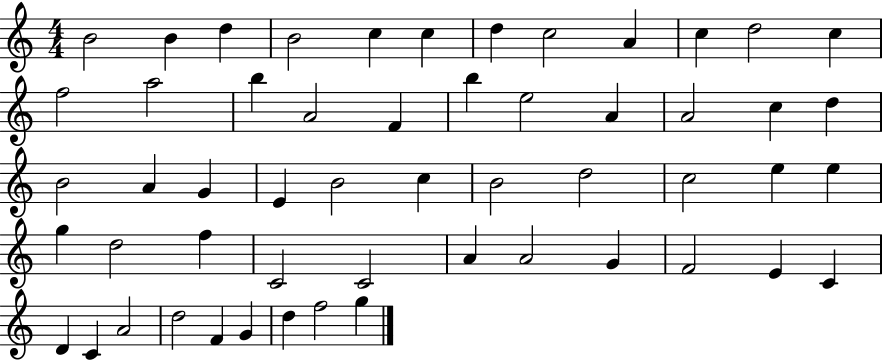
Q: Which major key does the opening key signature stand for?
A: C major